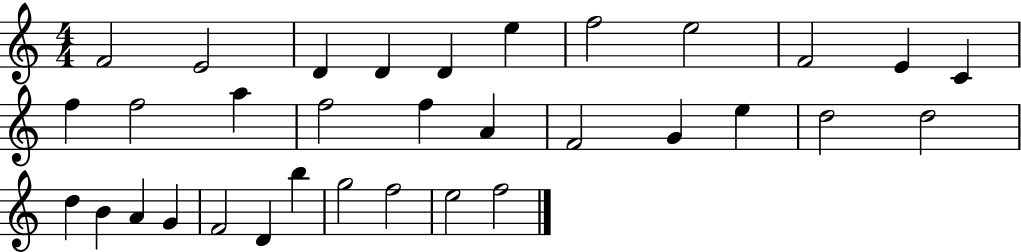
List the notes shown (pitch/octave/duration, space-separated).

F4/h E4/h D4/q D4/q D4/q E5/q F5/h E5/h F4/h E4/q C4/q F5/q F5/h A5/q F5/h F5/q A4/q F4/h G4/q E5/q D5/h D5/h D5/q B4/q A4/q G4/q F4/h D4/q B5/q G5/h F5/h E5/h F5/h